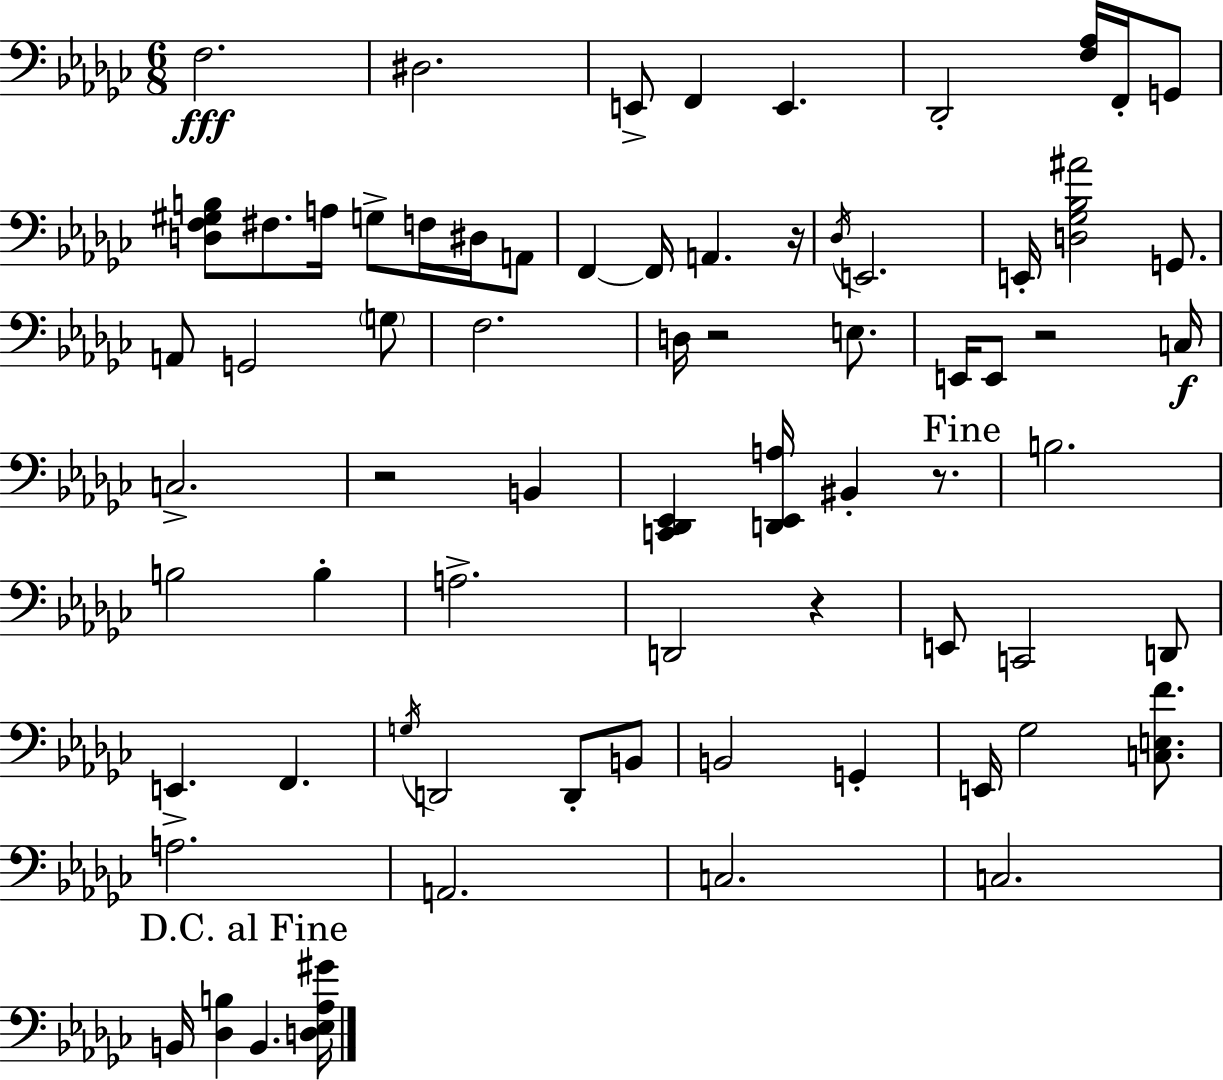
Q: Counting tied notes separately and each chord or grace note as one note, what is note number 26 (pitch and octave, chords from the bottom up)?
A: G2